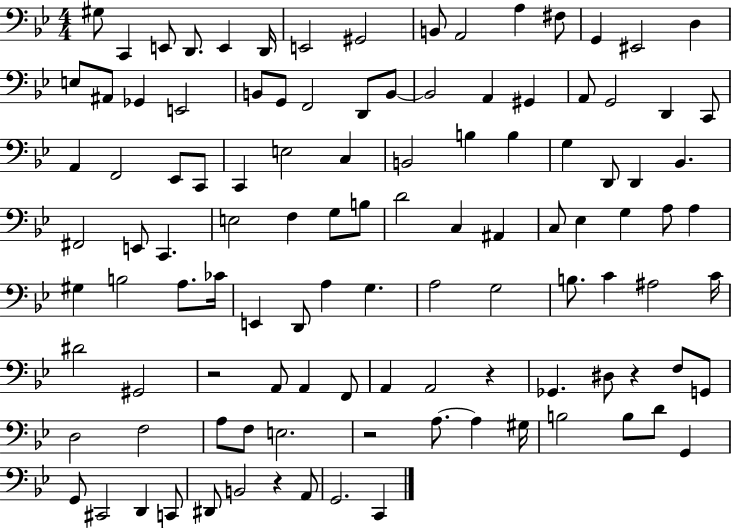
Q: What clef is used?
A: bass